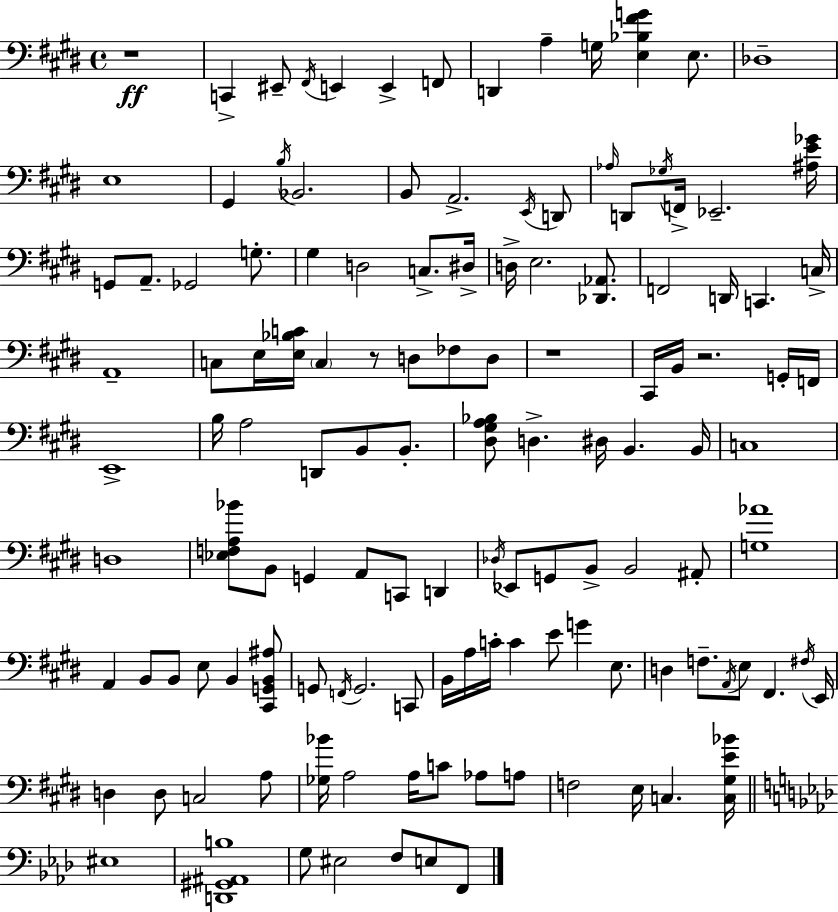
X:1
T:
M:C
L:1/8
K:E clef=bass
!ff!z8 | !accent!=C,,2 !tenuto!^E,, {/F,,/2} =E,,2 !accent!=E,,2 =F,, | =D,,2 !tenuto!A,2 =G,/2 [E,_B,F=G]2 E,3/2 | !tenuto!_D,8 |
E,8 | G,,2 {/B,/2} _B,,6 | B,, !accent!A,,6 {/E,,/2} =D,, | {_A,/2} =D,, {/_G,/2} !accent!=F,,/2 !tenuto!_E,,6 [^A,=E_G]/2 |
=G,, !tenuto!A,,3/2 _G,,4 .=G,3/2 | G,2 =D,4 !accent!=C,3/2 !accent!^D,/2 | !accent!=D,/2 E,6 [_D,,_A,,]3/2 | =F,,4 =D,,/2 =C,,3 !accent!=C,/2 |
!tenuto!A,,8 | =C, E,/2 [E,_B,=C]/2 =C,2 z =D, _F, =D, | z8 | C,,/2 B,,/2 z6 .=G,,/2 =F,,/2 |
!accent!E,,8 | B,/2 A,4 =D,, B,, .B,,3/2 | [D,G,A,_B,] !accent!=D,3 ^D,/2 =B,,3 =B,,/2 | =C,8 |
=D,8 | [_E,=F,A,_B] =B,, =G,,2 A,, =C,, =D,,2 | {/_D,/2} _E,, =G,, !accent!B,, B,,4 .^A,, | [=G,_A]8 |
A,,2 B,, B,, E, B,,2 [C,,=G,,B,,^A,] | =G,, {/=F,,/2} =G,,6 =C,, | B,,/2 A,/2 .=C/2 =C2 E =G2 E,3/2 | =D,2 !tenuto!=F,3/2 {/A,,/2} E, ^F,,3 {/^F,/2} E,,/2 |
=D,2 =D, =C,4 A, | [_G,_B]/2 A,4 A,/2 =C _A, =A, | =F,4 E,/2 =C,3 [=C,G,E_B]/2 ||
K:Ab clef=bass
^E,8 | [=D,,^G,,^A,,=B,]8 | G, ^E,4 F, =E, F,, |]